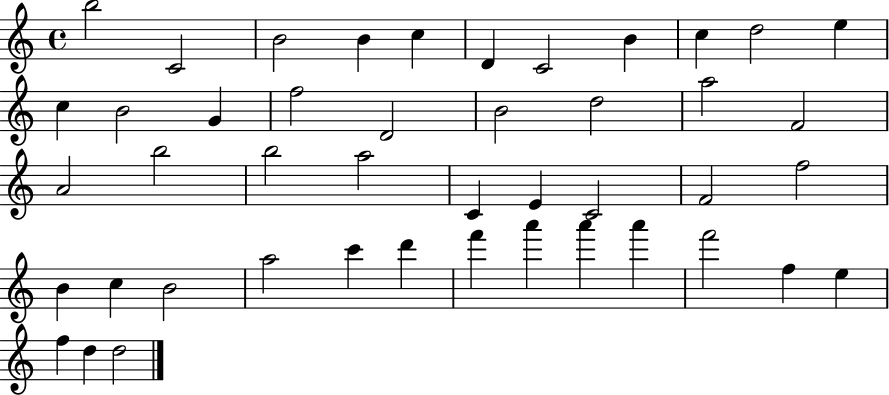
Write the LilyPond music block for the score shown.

{
  \clef treble
  \time 4/4
  \defaultTimeSignature
  \key c \major
  b''2 c'2 | b'2 b'4 c''4 | d'4 c'2 b'4 | c''4 d''2 e''4 | \break c''4 b'2 g'4 | f''2 d'2 | b'2 d''2 | a''2 f'2 | \break a'2 b''2 | b''2 a''2 | c'4 e'4 c'2 | f'2 f''2 | \break b'4 c''4 b'2 | a''2 c'''4 d'''4 | f'''4 a'''4 a'''4 a'''4 | f'''2 f''4 e''4 | \break f''4 d''4 d''2 | \bar "|."
}